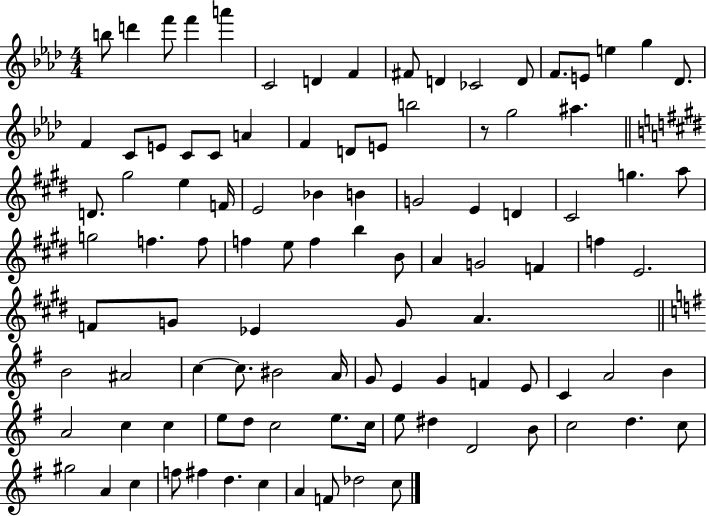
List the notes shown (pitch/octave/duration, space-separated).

B5/e D6/q F6/e F6/q A6/q C4/h D4/q F4/q F#4/e D4/q Cb4/h D4/e F4/e. E4/e E5/q G5/q Db4/e. F4/q C4/e E4/e C4/e C4/e A4/q F4/q D4/e E4/e B5/h R/e G5/h A#5/q. D4/e. G#5/h E5/q F4/s E4/h Bb4/q B4/q G4/h E4/q D4/q C#4/h G5/q. A5/e G5/h F5/q. F5/e F5/q E5/e F5/q B5/q B4/e A4/q G4/h F4/q F5/q E4/h. F4/e G4/e Eb4/q G4/e A4/q. B4/h A#4/h C5/q C5/e. B#4/h A4/s G4/e E4/q G4/q F4/q E4/e C4/q A4/h B4/q A4/h C5/q C5/q E5/e D5/e C5/h E5/e. C5/s E5/e D#5/q D4/h B4/e C5/h D5/q. C5/e G#5/h A4/q C5/q F5/e F#5/q D5/q. C5/q A4/q F4/e Db5/h C5/e